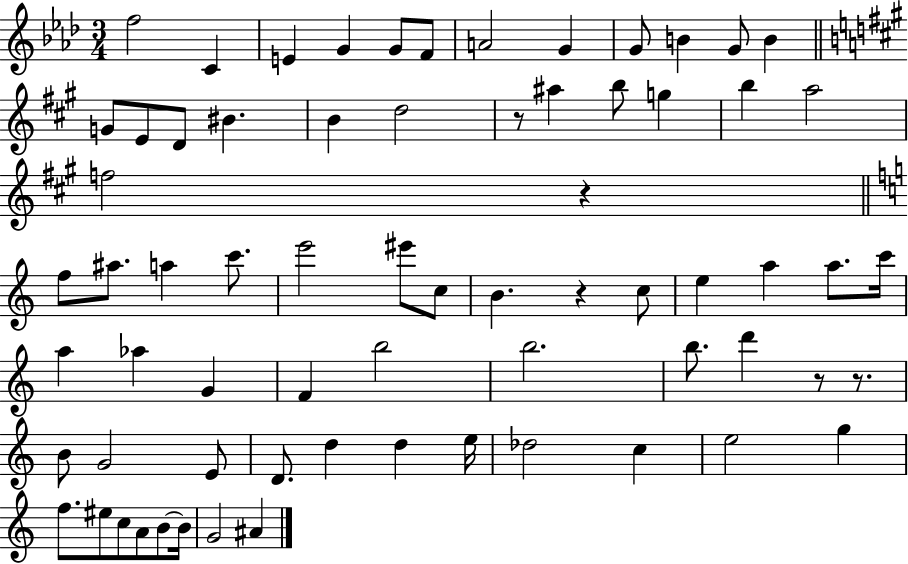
F5/h C4/q E4/q G4/q G4/e F4/e A4/h G4/q G4/e B4/q G4/e B4/q G4/e E4/e D4/e B#4/q. B4/q D5/h R/e A#5/q B5/e G5/q B5/q A5/h F5/h R/q F5/e A#5/e. A5/q C6/e. E6/h E#6/e C5/e B4/q. R/q C5/e E5/q A5/q A5/e. C6/s A5/q Ab5/q G4/q F4/q B5/h B5/h. B5/e. D6/q R/e R/e. B4/e G4/h E4/e D4/e. D5/q D5/q E5/s Db5/h C5/q E5/h G5/q F5/e. E#5/e C5/e A4/e B4/e B4/s G4/h A#4/q